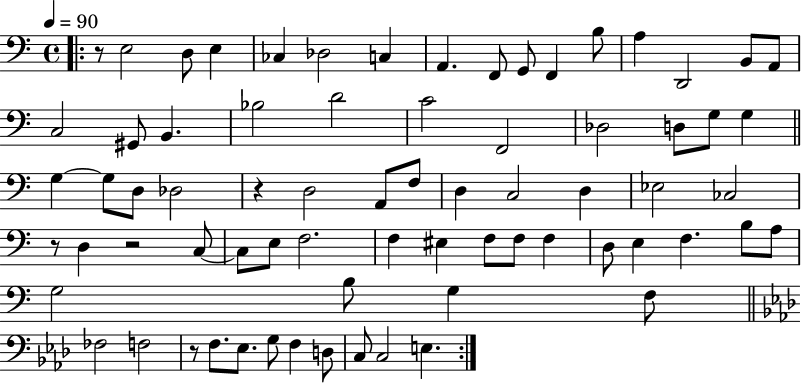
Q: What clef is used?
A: bass